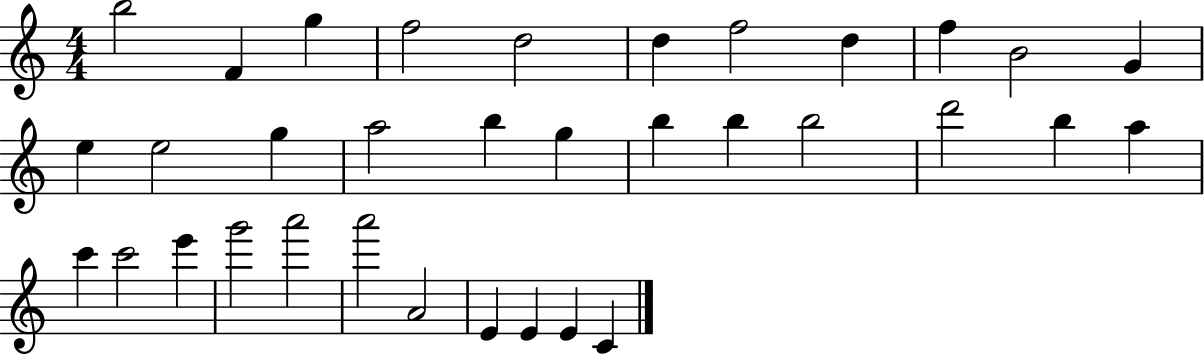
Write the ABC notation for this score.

X:1
T:
M:4/4
L:1/8
K:C
b4 F2 g2 | f4 d4 | d2 f4 d2 | f2 B4 G2 |
e2 e4 g2 | a4 b2 g2 | b2 b2 b4 | d'4 b2 a2 |
c'2 c'4 e'2 | g'4 a'4 | a'4 A4 | E2 E2 E2 C2 |]